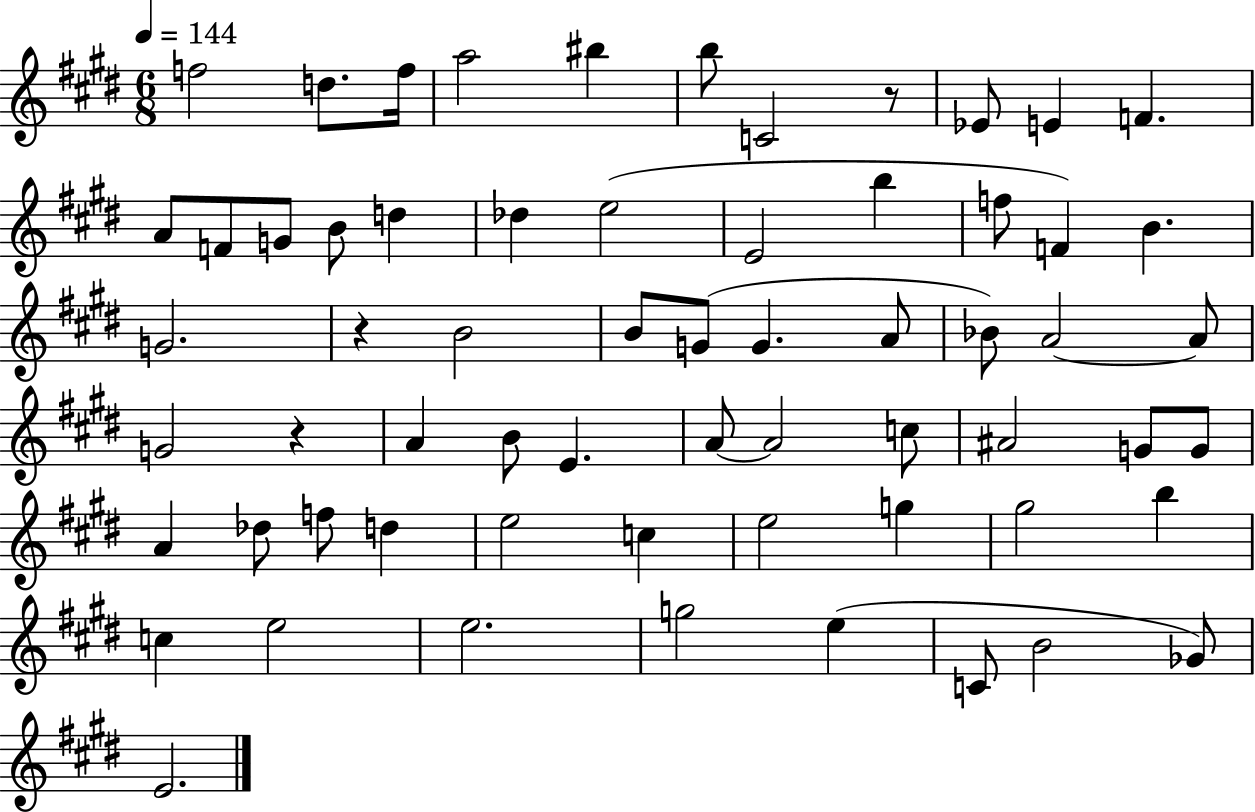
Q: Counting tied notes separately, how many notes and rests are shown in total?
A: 63